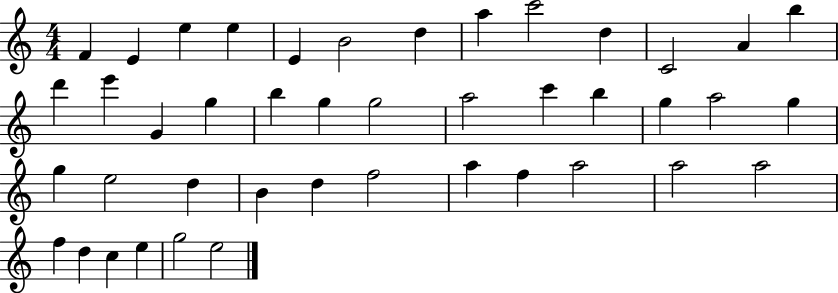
X:1
T:
M:4/4
L:1/8
K:C
F2 E2 e2 e2 | E2 B4 d2 | a2 c'4 d2 | C4 A2 b2 |
d'2 e'2 G2 g2 | b2 g2 g4 | a4 c'2 b2 | g2 a4 g2 |
g2 e4 d2 | B2 d2 f4 | a2 f2 a4 | a4 a4 |
f2 d2 c2 e2 | g4 e4 |]